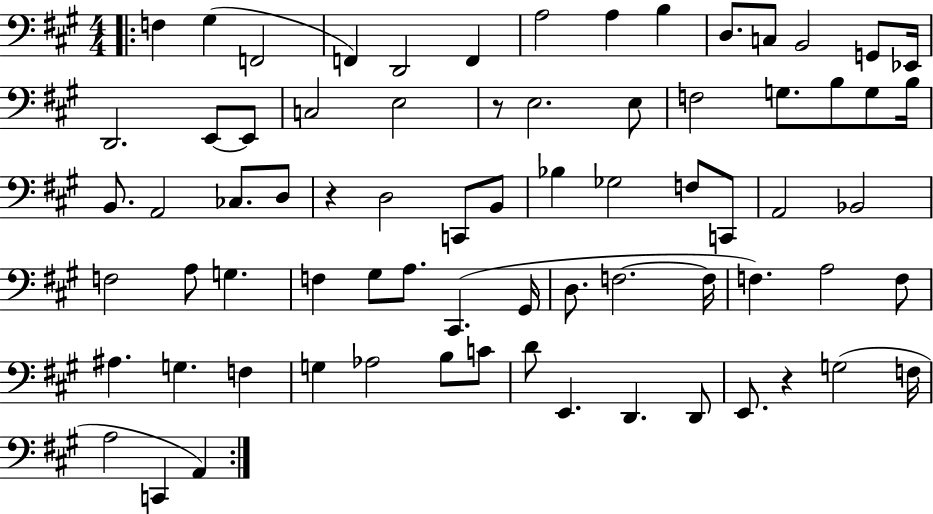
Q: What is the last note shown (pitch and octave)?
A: A2